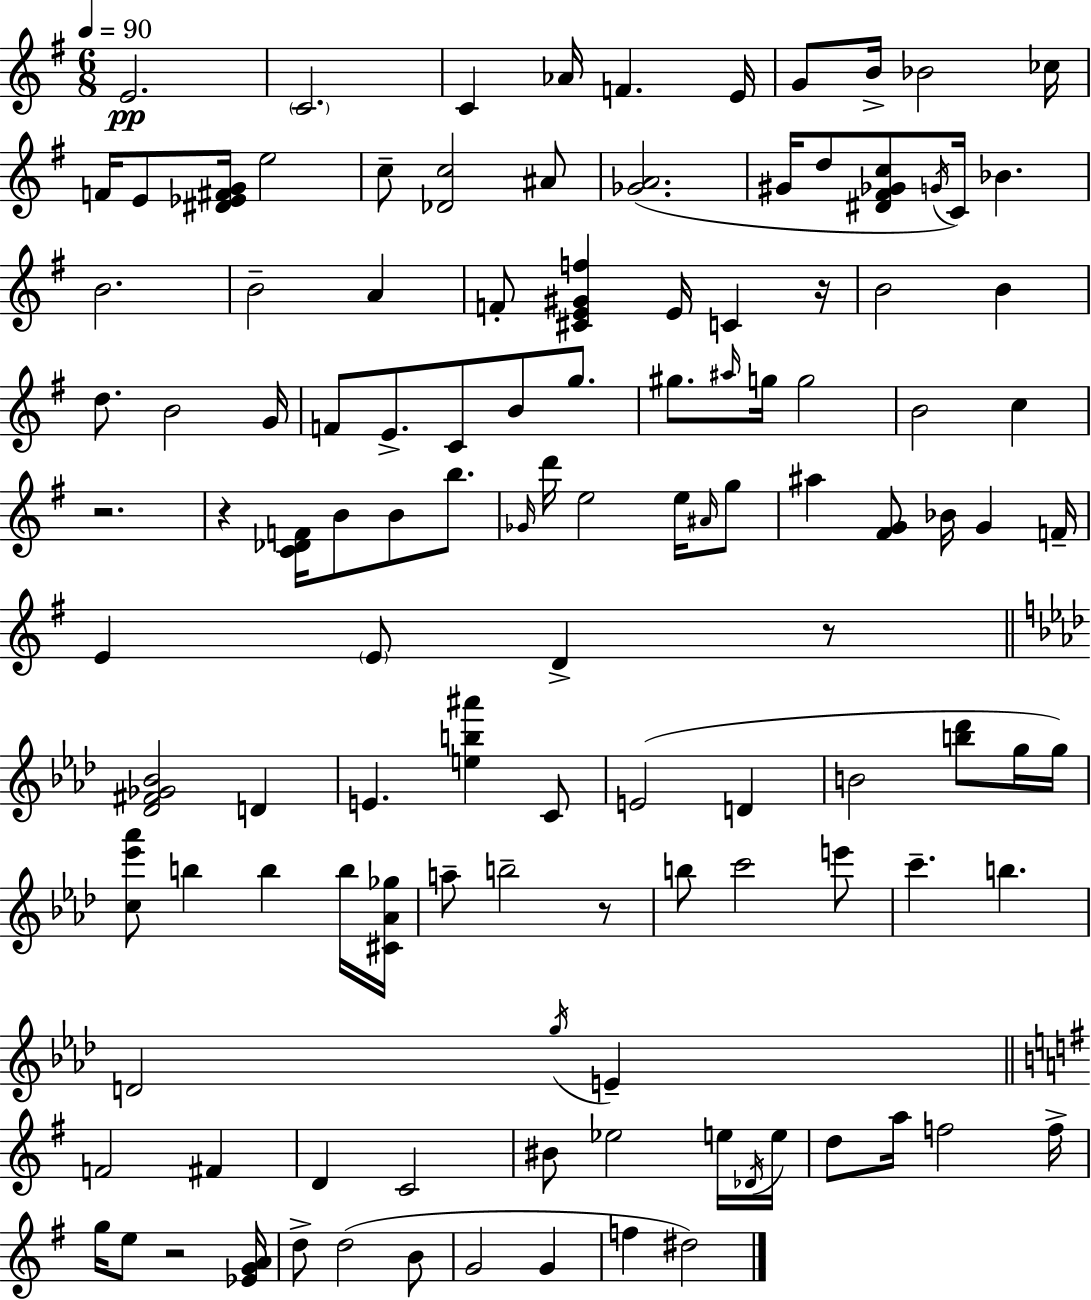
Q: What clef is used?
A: treble